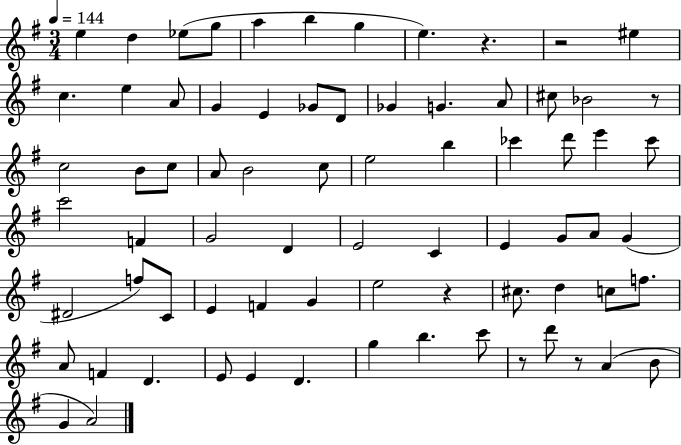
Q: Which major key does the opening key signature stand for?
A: G major